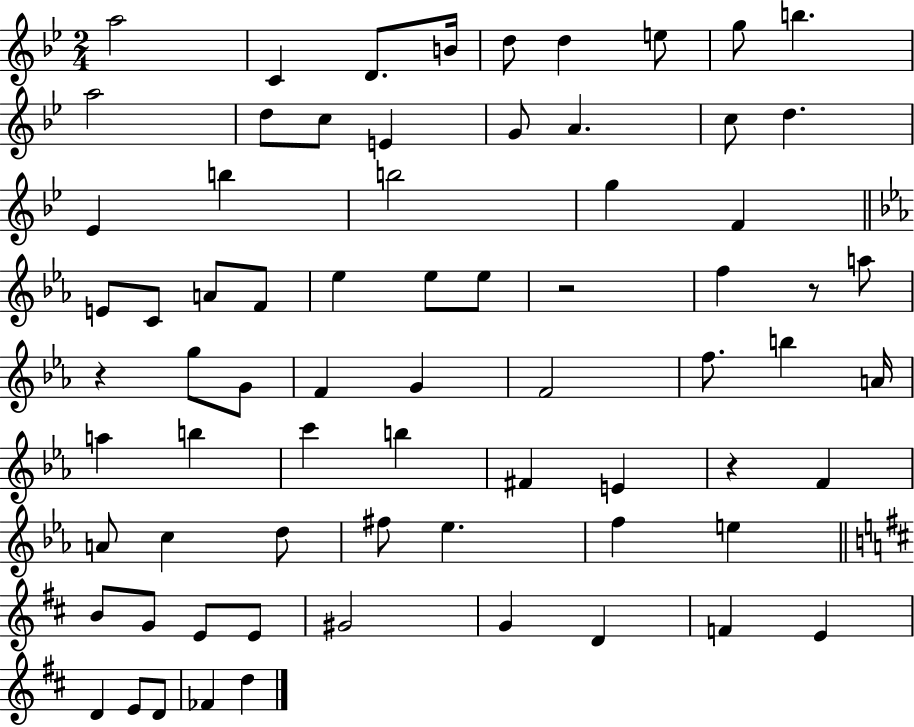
{
  \clef treble
  \numericTimeSignature
  \time 2/4
  \key bes \major
  a''2 | c'4 d'8. b'16 | d''8 d''4 e''8 | g''8 b''4. | \break a''2 | d''8 c''8 e'4 | g'8 a'4. | c''8 d''4. | \break ees'4 b''4 | b''2 | g''4 f'4 | \bar "||" \break \key c \minor e'8 c'8 a'8 f'8 | ees''4 ees''8 ees''8 | r2 | f''4 r8 a''8 | \break r4 g''8 g'8 | f'4 g'4 | f'2 | f''8. b''4 a'16 | \break a''4 b''4 | c'''4 b''4 | fis'4 e'4 | r4 f'4 | \break a'8 c''4 d''8 | fis''8 ees''4. | f''4 e''4 | \bar "||" \break \key d \major b'8 g'8 e'8 e'8 | gis'2 | g'4 d'4 | f'4 e'4 | \break d'4 e'8 d'8 | fes'4 d''4 | \bar "|."
}